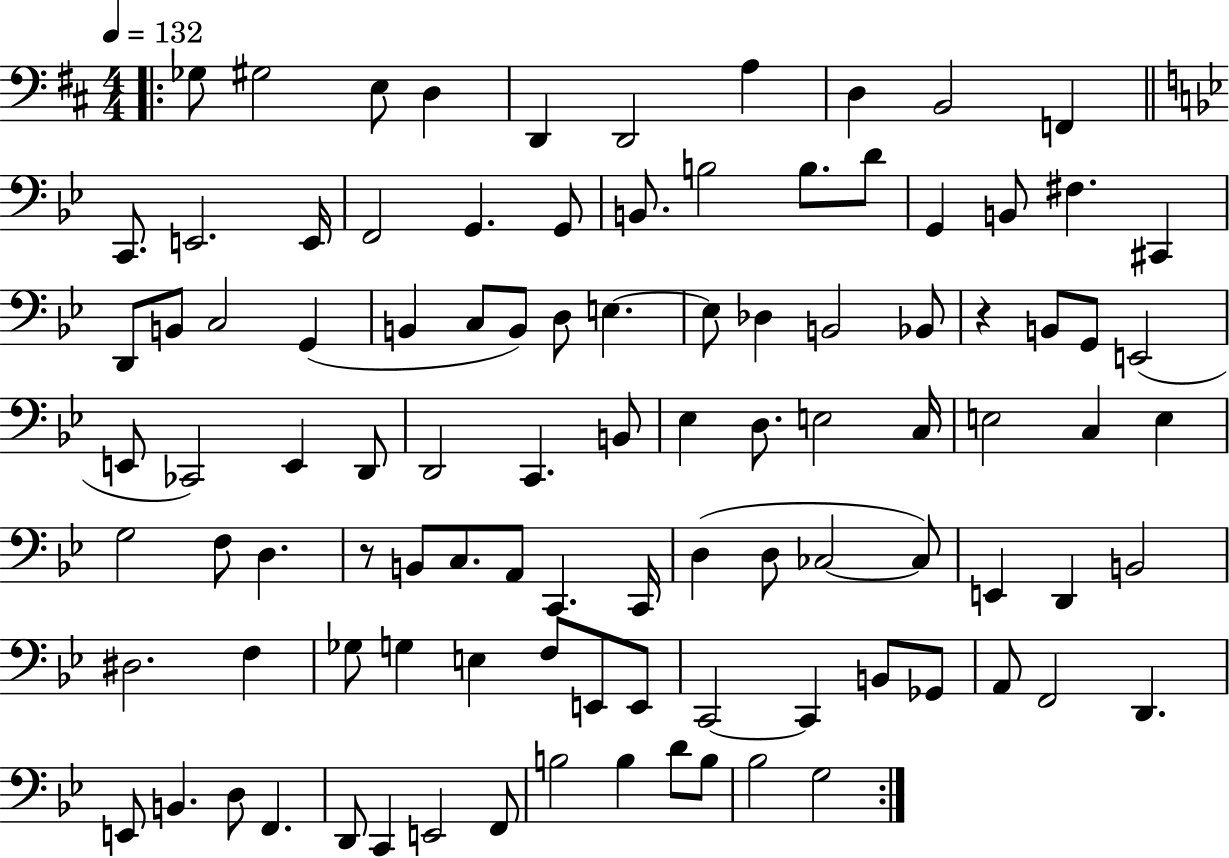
{
  \clef bass
  \numericTimeSignature
  \time 4/4
  \key d \major
  \tempo 4 = 132
  \repeat volta 2 { \bar ".|:" ges8 gis2 e8 d4 | d,4 d,2 a4 | d4 b,2 f,4 | \bar "||" \break \key bes \major c,8. e,2. e,16 | f,2 g,4. g,8 | b,8. b2 b8. d'8 | g,4 b,8 fis4. cis,4 | \break d,8 b,8 c2 g,4( | b,4 c8 b,8) d8 e4.~ | e8 des4 b,2 bes,8 | r4 b,8 g,8 e,2( | \break e,8 ces,2) e,4 d,8 | d,2 c,4. b,8 | ees4 d8. e2 c16 | e2 c4 e4 | \break g2 f8 d4. | r8 b,8 c8. a,8 c,4. c,16 | d4( d8 ces2~ ces8) | e,4 d,4 b,2 | \break dis2. f4 | ges8 g4 e4 f8 e,8 e,8 | c,2~ c,4 b,8 ges,8 | a,8 f,2 d,4. | \break e,8 b,4. d8 f,4. | d,8 c,4 e,2 f,8 | b2 b4 d'8 b8 | bes2 g2 | \break }
}